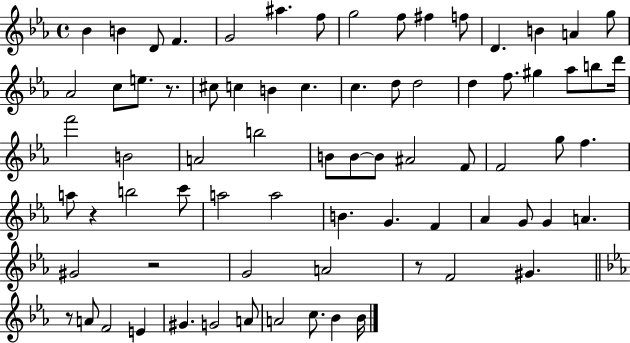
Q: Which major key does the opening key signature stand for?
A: Eb major